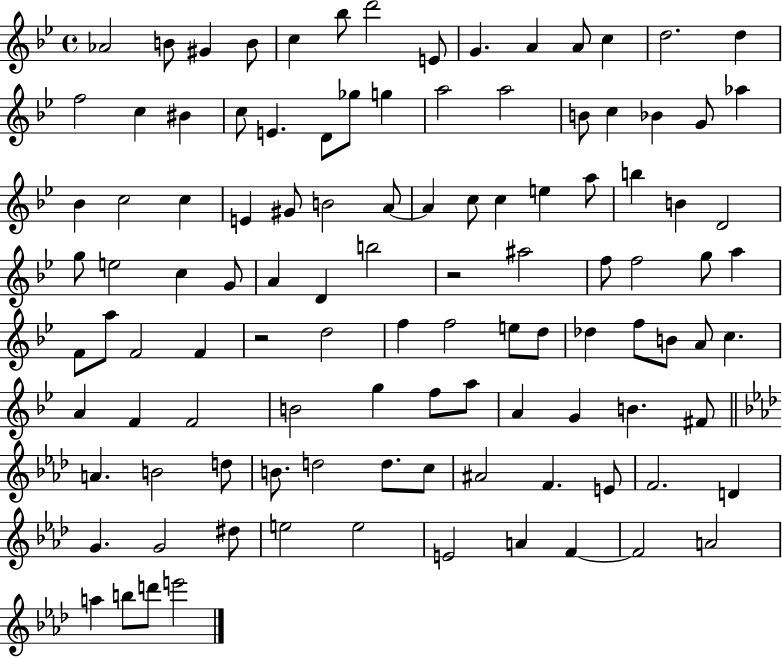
X:1
T:
M:C
L:1/8
K:Bb
_A4 =B ^G2 =B | c2 b d'4 =E | G3 A2 A c2 | d6 d2 |
f4 c2 ^B2 | c =E3 D _g =g2 | a4 a4 | =B c2 _B2 G _a2 |
B2 c4 c2 | =E2 ^G =B4 A- | A2 c c2 =e2 a | =b2 =B2 D4 |
g =e4 c2 G | A2 D2 =b4 | z4 ^a4 | f f4 g a2 |
F a F4 F2 | z4 d4 | f2 f4 =e d | _d2 f =B A c3 |
A2 F2 F4 | =B4 g2 f a | A2 G2 =B3 ^F ||
K:Ab
=A3 =B4 =d | =B3/2 =d4 =d3/2 c | ^A4 F3 =E | F6 =D2 |
G3 G4 ^d | =e4 =e4 | =E4 =A2 F2- | F4 =A4 |
=a2 =b =d' =e'4 |]